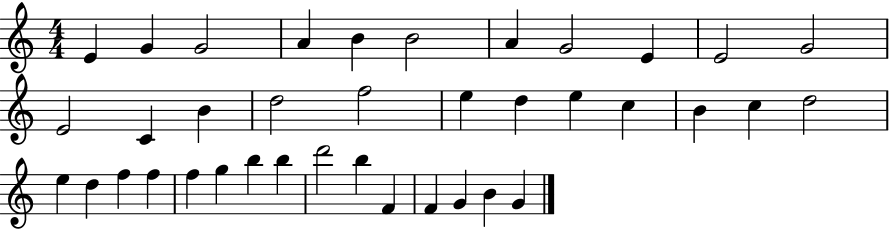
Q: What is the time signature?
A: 4/4